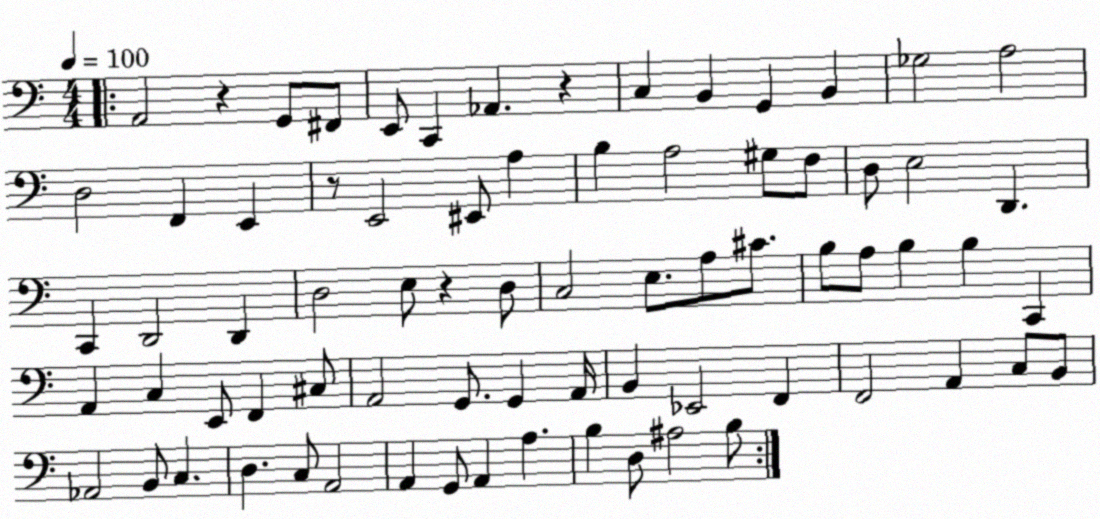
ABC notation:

X:1
T:
M:4/4
L:1/8
Q:1/4=100
K:C clef=bass
|: A,,4 z2 G,, ^F,, | E,, C,,2 _A,,3 z2 | C,2 B,,2 G,,2 B,,2 | _G,4 A,4 |
D,4 F,,2 E,,2 | z E,,4 ^E,, A,2 | B,2 A,4 ^G, F, | D, E,4 D,,3 |
C,,2 D,,4 D,,2 | D,4 E, z2 D, | C,4 E,3/2 A, ^C3/2 | B, A, B,2 B,2 C,,2 |
A,,2 C,2 E,, F,,2 ^C, | A,,4 G,,3/2 G,,2 A,,/2 | B,,2 _E,,4 F,,2 | F,,4 A,,2 C, B,, |
_A,,4 B,, C,3 | D,3 C, A,,4 | A,,2 G,, A,,2 A,3 | B,2 D, ^A,4 B, :|